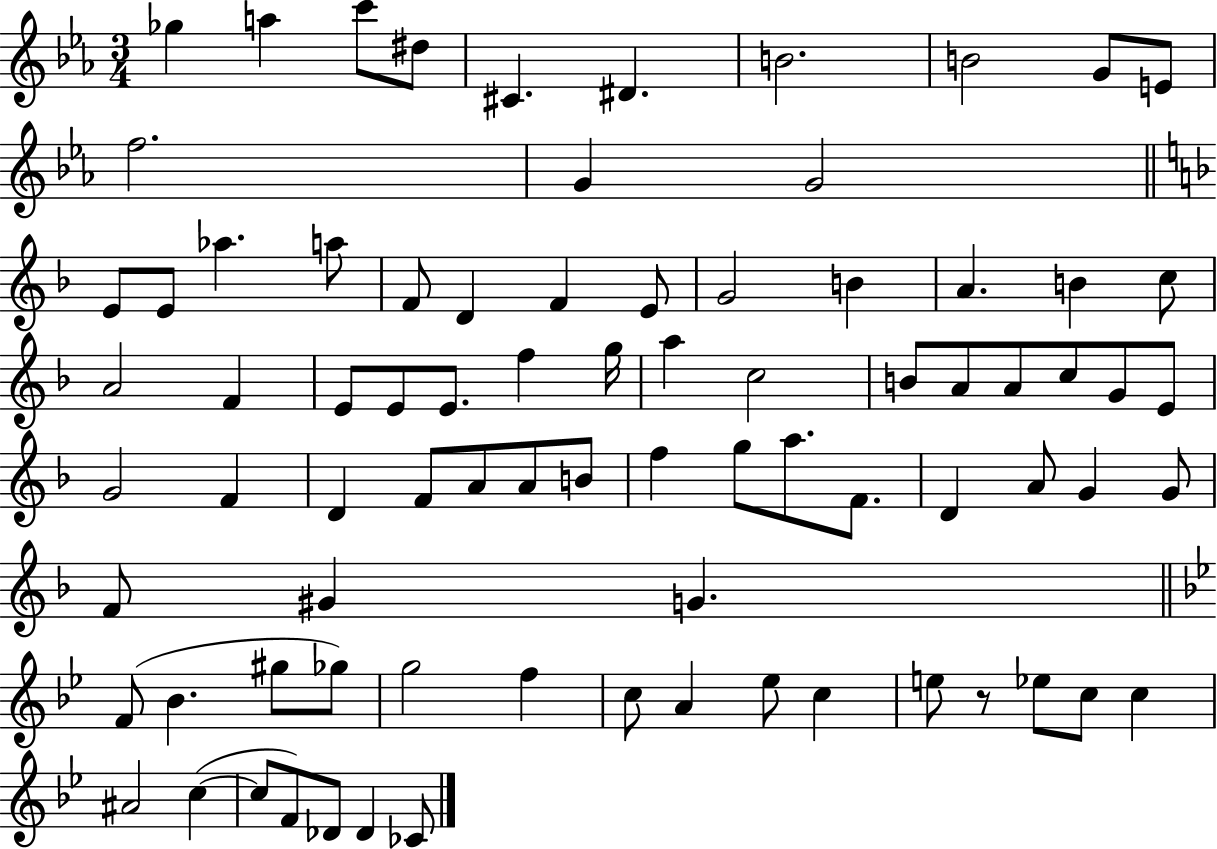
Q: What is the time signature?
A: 3/4